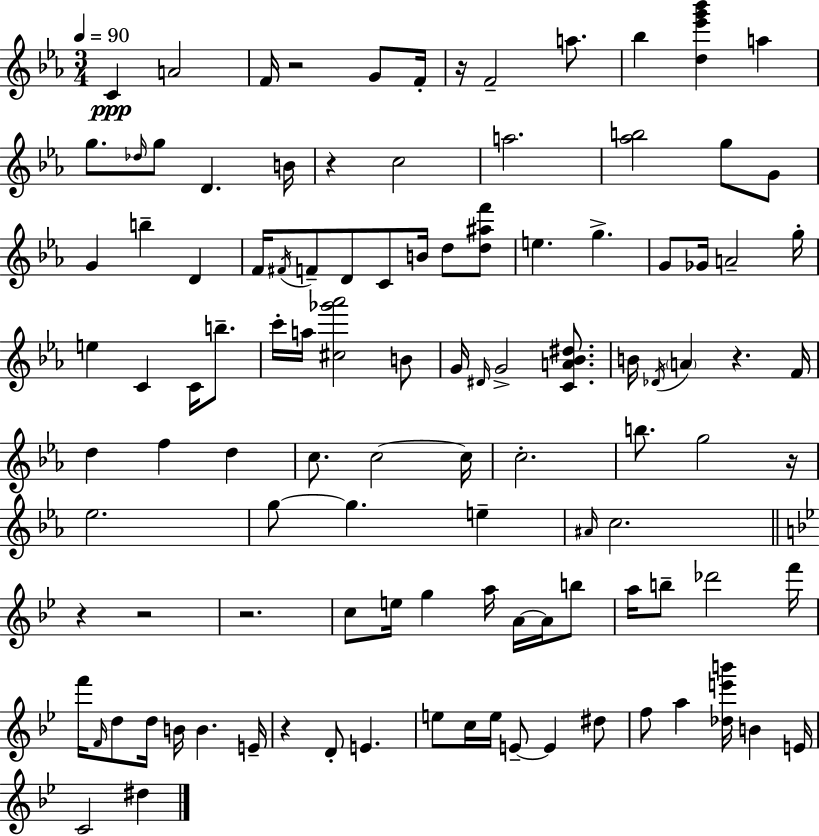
C4/q A4/h F4/s R/h G4/e F4/s R/s F4/h A5/e. Bb5/q [D5,Eb6,G6,Bb6]/q A5/q G5/e. {Db5/s} G5/e D4/q. B4/s R/q C5/h A5/h. [Ab5,B5]/h G5/e G4/e G4/q B5/q D4/q F4/s {F#4/s} F4/e D4/e C4/e B4/s D5/e [D5,A#5,F6]/e E5/q. G5/q. G4/e Gb4/s A4/h G5/s E5/q C4/q C4/s B5/e. C6/s A5/s [C#5,Gb6,Ab6]/h B4/e G4/s {D#4/s} G4/h [C4,A4,Bb4,D#5]/e. B4/s {Db4/s} A4/q R/q. F4/s D5/q F5/q D5/q C5/e. C5/h C5/s C5/h. B5/e. G5/h R/s Eb5/h. G5/e G5/q. E5/q {A#4/s} C5/h. R/q R/h R/h. C5/e E5/s G5/q A5/s A4/s A4/s B5/e A5/s B5/e Db6/h F6/s F6/s {F4/s} D5/e D5/s B4/s B4/q. E4/s R/q D4/e E4/q. E5/e C5/s E5/s E4/e E4/q D#5/e F5/e A5/q [Db5,E6,B6]/s B4/q E4/s C4/h D#5/q